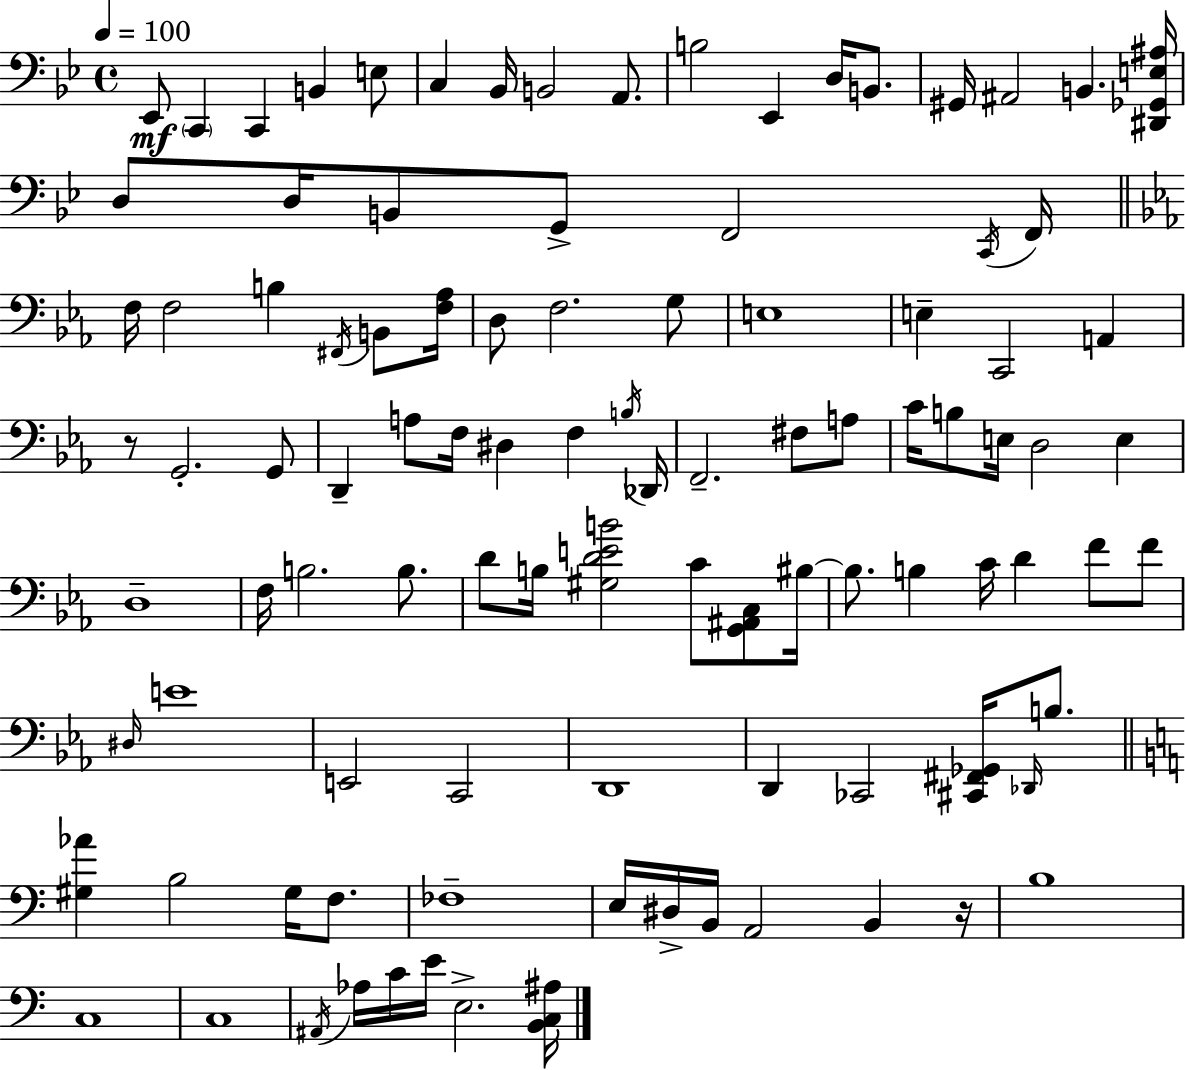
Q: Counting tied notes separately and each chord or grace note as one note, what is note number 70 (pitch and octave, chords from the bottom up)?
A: F4